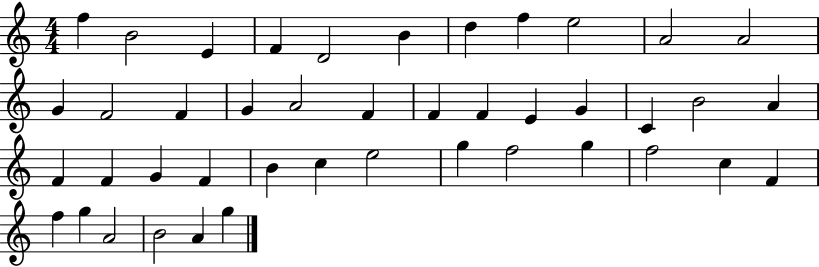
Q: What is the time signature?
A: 4/4